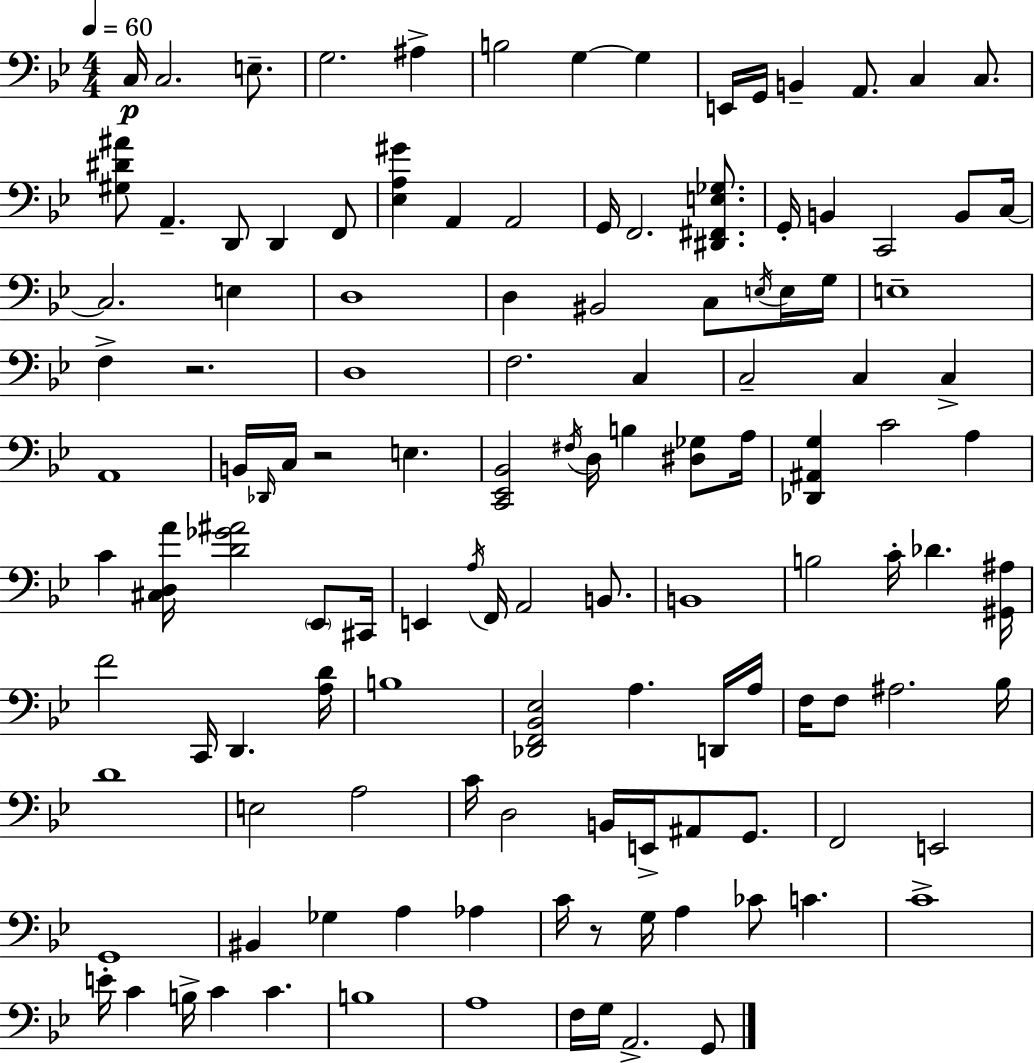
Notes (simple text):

C3/s C3/h. E3/e. G3/h. A#3/q B3/h G3/q G3/q E2/s G2/s B2/q A2/e. C3/q C3/e. [G#3,D#4,A#4]/e A2/q. D2/e D2/q F2/e [Eb3,A3,G#4]/q A2/q A2/h G2/s F2/h. [D#2,F#2,E3,Gb3]/e. G2/s B2/q C2/h B2/e C3/s C3/h. E3/q D3/w D3/q B#2/h C3/e {E3/s} E3/s G3/s E3/w F3/q R/h. D3/w F3/h. C3/q C3/h C3/q C3/q A2/w B2/s {Db2/s} C3/s R/h E3/q. [C2,Eb2,Bb2]/h {F#3/s} D3/s B3/q [D#3,Gb3]/e A3/s [Db2,A#2,G3]/q C4/h A3/q C4/q [C#3,D3,A4]/s [D4,Gb4,A#4]/h Eb2/e C#2/s E2/q {A3/s} F2/s A2/h B2/e. B2/w B3/h C4/s Db4/q. [G#2,A#3]/s F4/h C2/s D2/q. [A3,D4]/s B3/w [Db2,F2,Bb2,Eb3]/h A3/q. D2/s A3/s F3/s F3/e A#3/h. Bb3/s D4/w E3/h A3/h C4/s D3/h B2/s E2/s A#2/e G2/e. F2/h E2/h G2/w B#2/q Gb3/q A3/q Ab3/q C4/s R/e G3/s A3/q Cb4/e C4/q. C4/w E4/s C4/q B3/s C4/q C4/q. B3/w A3/w F3/s G3/s A2/h. G2/e